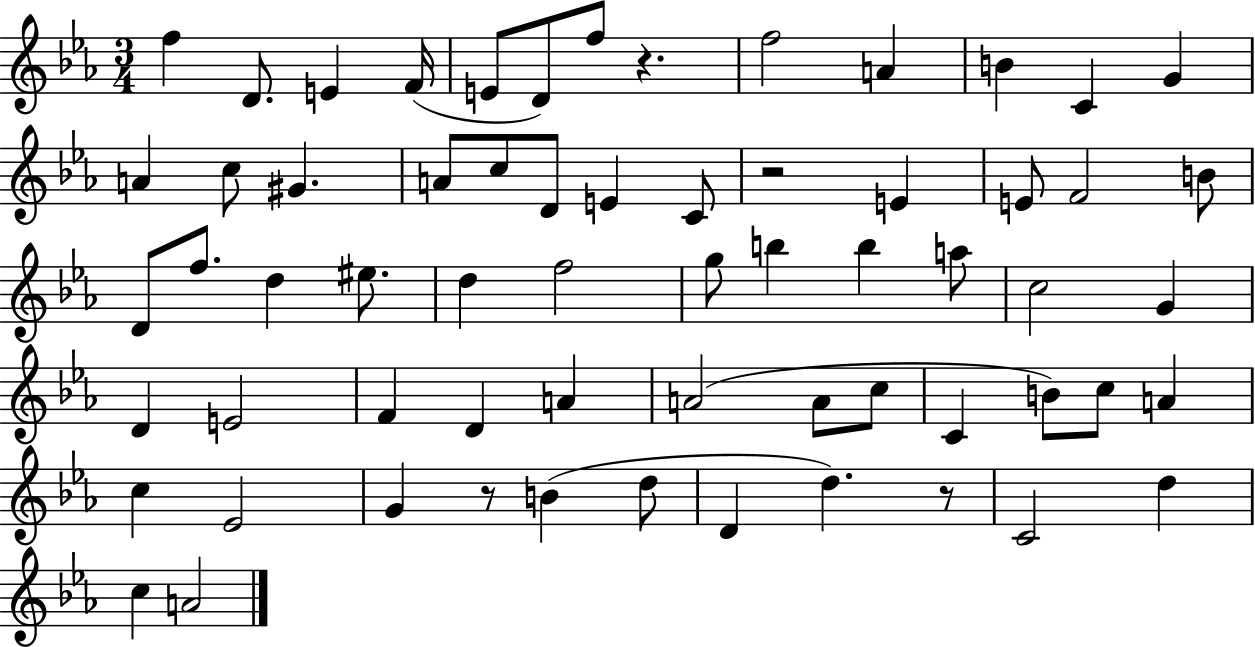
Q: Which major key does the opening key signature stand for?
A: Eb major